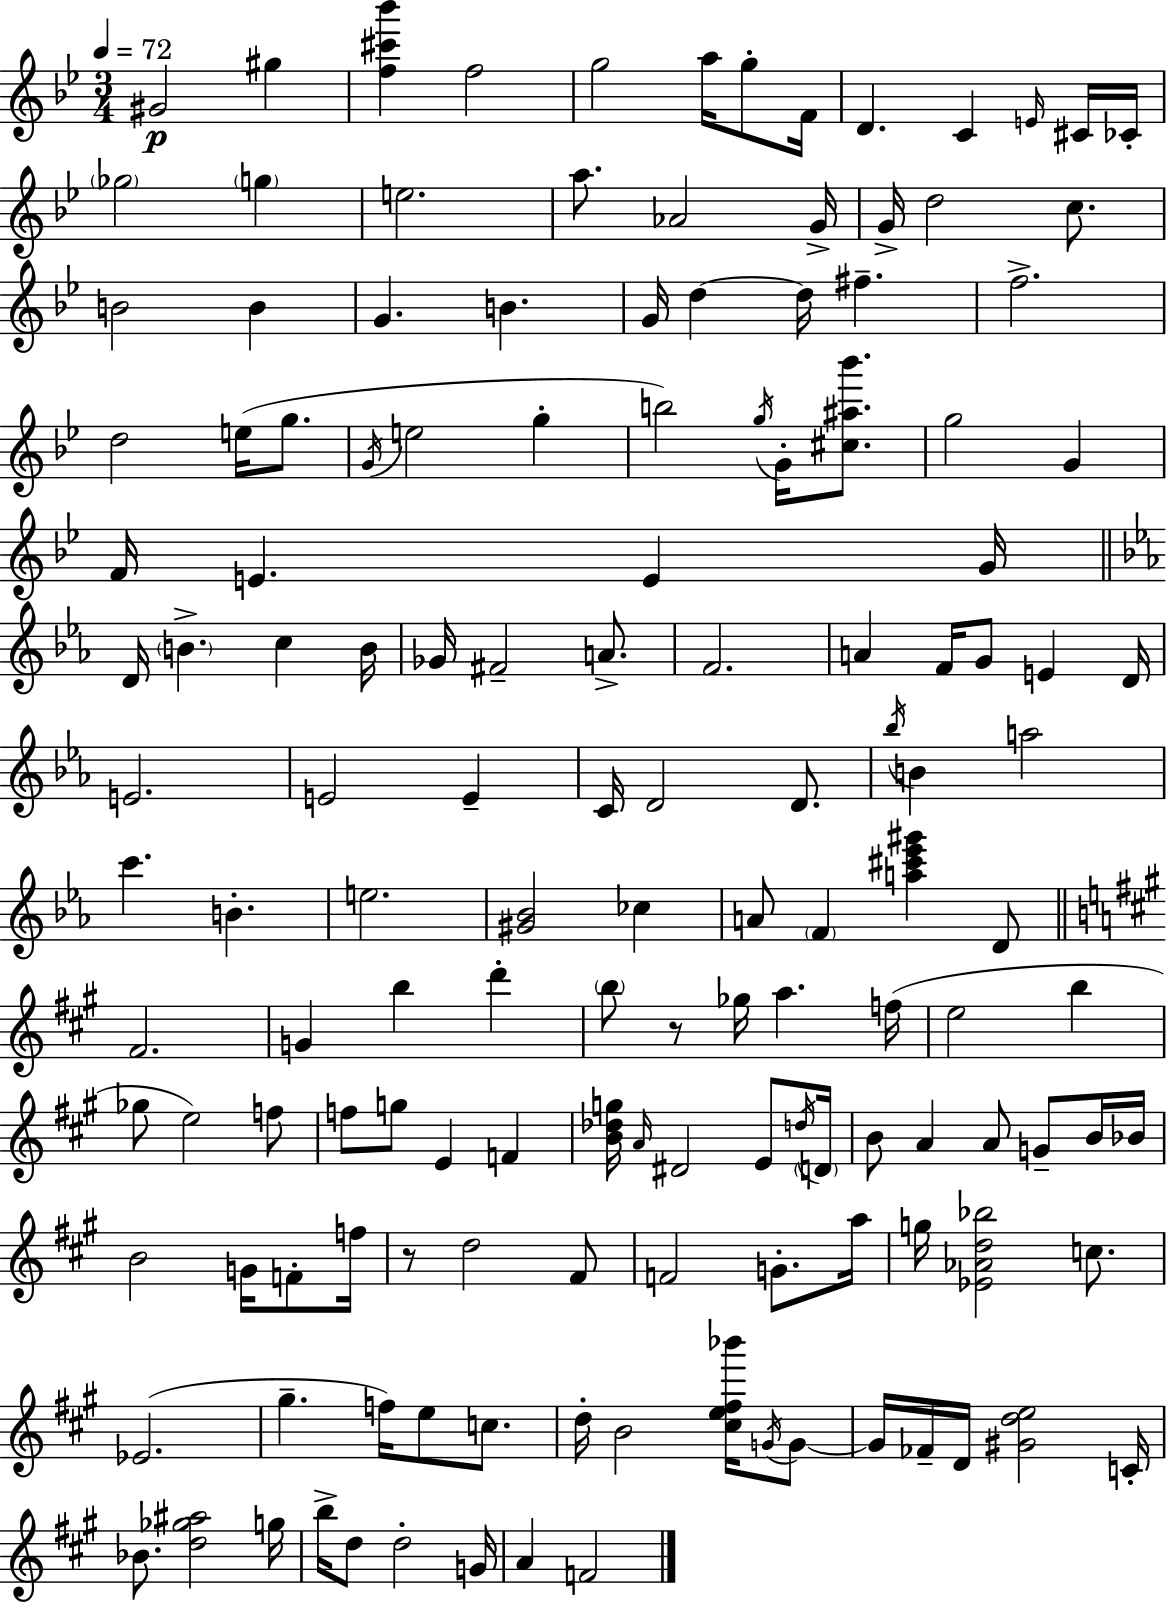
G#4/h G#5/q [F5,C#6,Bb6]/q F5/h G5/h A5/s G5/e F4/s D4/q. C4/q {E4/s} C#4/s Cb4/s Gb5/h G5/q E5/h. A5/e. Ab4/h G4/s G4/s D5/h C5/e. B4/h B4/q G4/q. B4/q. G4/s D5/q D5/s F#5/q. F5/h. D5/h E5/s G5/e. {G4/s} E5/h G5/q B5/h {G5/s} G4/s [C#5,A#5,Bb6]/e. G5/h G4/q F4/s E4/q. E4/q G4/s D4/s B4/q. C5/q B4/s Gb4/s F#4/h A4/e. F4/h. A4/q F4/s G4/e E4/q D4/s E4/h. E4/h E4/q C4/s D4/h D4/e. {Bb5/s} B4/q A5/h C6/q. B4/q. E5/h. [G#4,Bb4]/h Cb5/q A4/e F4/q [A5,C#6,Eb6,G#6]/q D4/e F#4/h. G4/q B5/q D6/q B5/e R/e Gb5/s A5/q. F5/s E5/h B5/q Gb5/e E5/h F5/e F5/e G5/e E4/q F4/q [B4,Db5,G5]/s {A4/s} D#4/h E4/e {D5/s} D4/s B4/e A4/q A4/e G4/e B4/s Bb4/s B4/h G4/s F4/e F5/s R/e D5/h F#4/e F4/h G4/e. A5/s G5/s [Eb4,Ab4,D5,Bb5]/h C5/e. Eb4/h. G#5/q. F5/s E5/e C5/e. D5/s B4/h [C#5,E5,F#5,Bb6]/s {G4/s} G4/e G4/s Fb4/s D4/s [G#4,D5,E5]/h C4/s Bb4/e. [D5,Gb5,A#5]/h G5/s B5/s D5/e D5/h G4/s A4/q F4/h